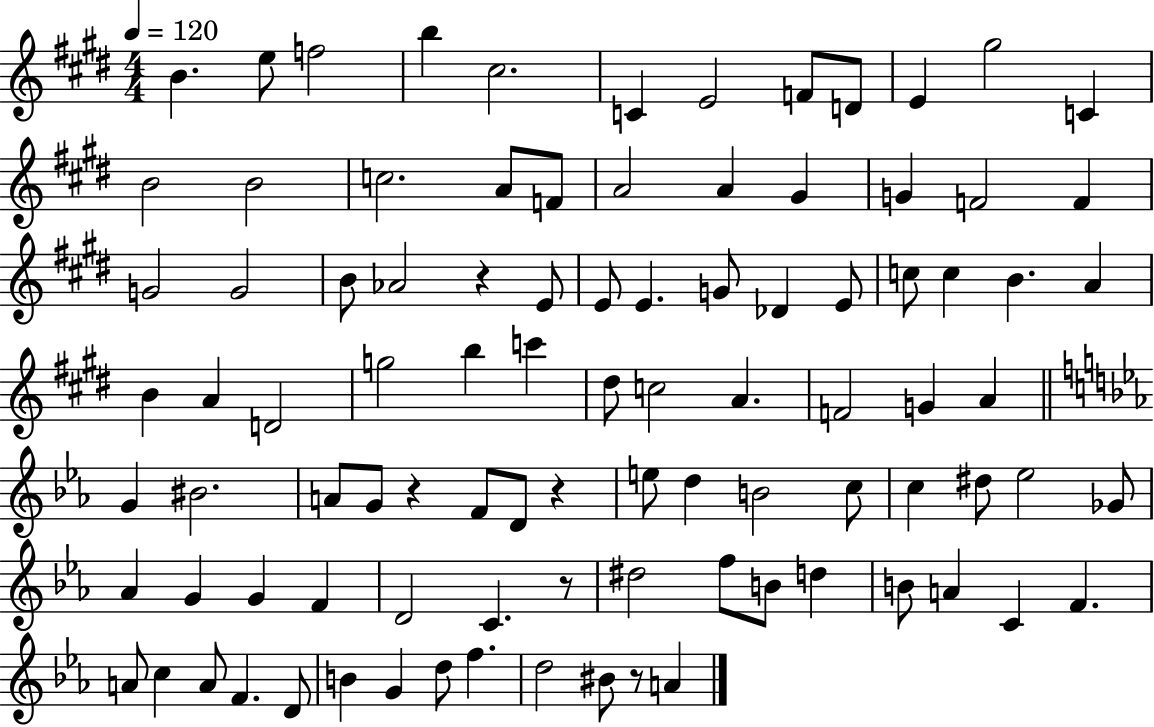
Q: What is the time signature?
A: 4/4